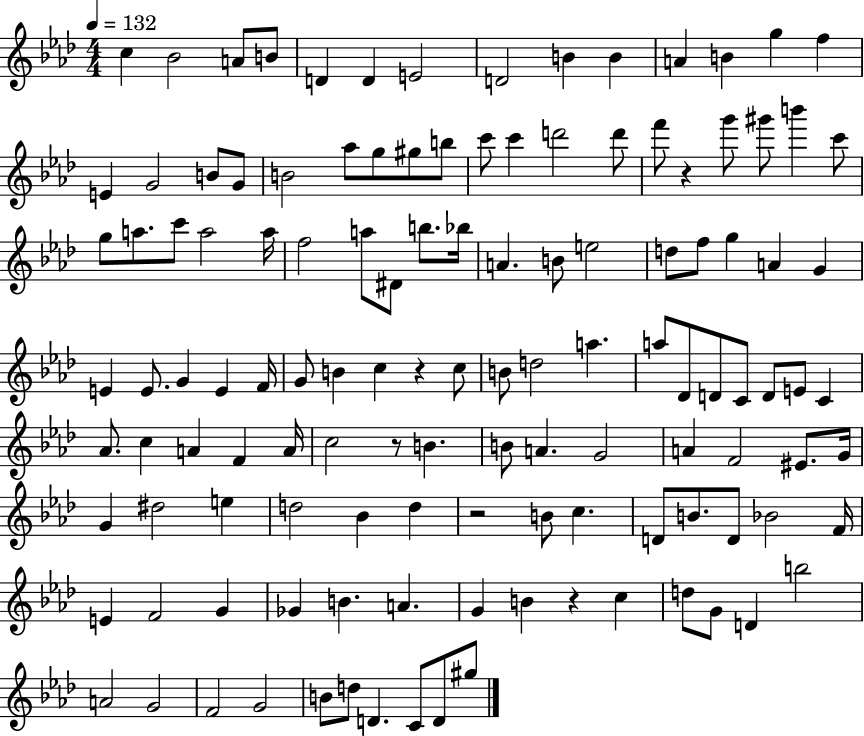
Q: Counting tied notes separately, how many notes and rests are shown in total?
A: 124